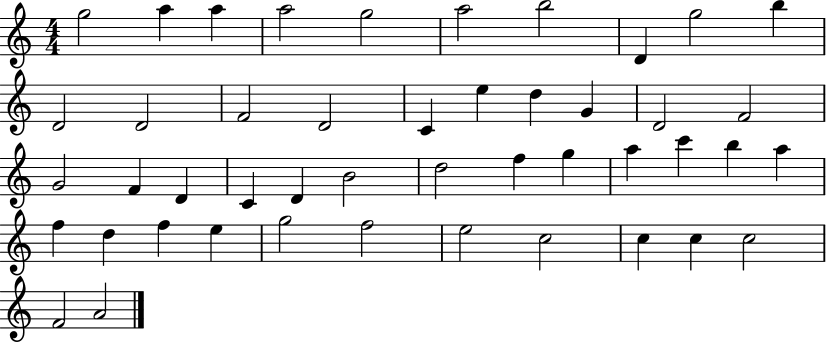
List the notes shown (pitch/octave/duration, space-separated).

G5/h A5/q A5/q A5/h G5/h A5/h B5/h D4/q G5/h B5/q D4/h D4/h F4/h D4/h C4/q E5/q D5/q G4/q D4/h F4/h G4/h F4/q D4/q C4/q D4/q B4/h D5/h F5/q G5/q A5/q C6/q B5/q A5/q F5/q D5/q F5/q E5/q G5/h F5/h E5/h C5/h C5/q C5/q C5/h F4/h A4/h